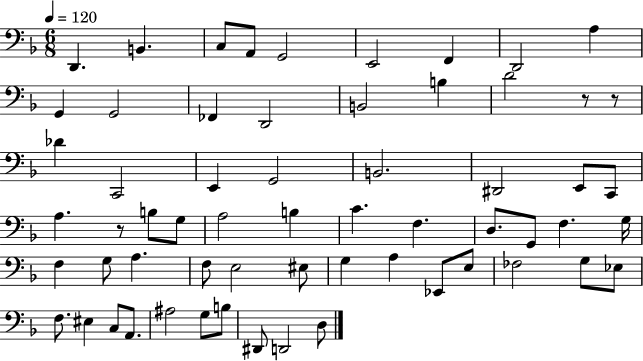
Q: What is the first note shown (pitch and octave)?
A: D2